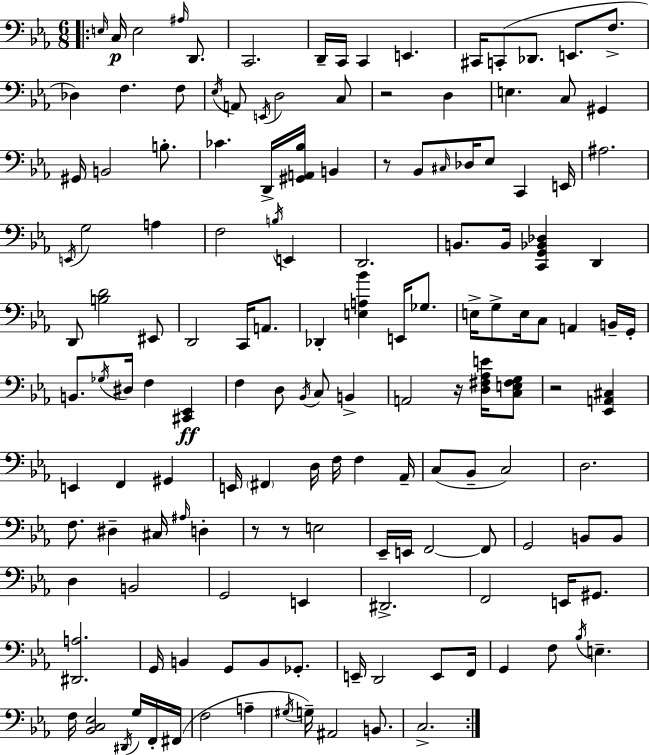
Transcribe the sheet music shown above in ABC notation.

X:1
T:
M:6/8
L:1/8
K:Cm clef=bass
|: {=E,/2} !p!C,/2 =E,4 {^A,/2} D,,3/2 | C,,6 | !tenuto!D,,/2 C,,/2 C,,2 =E,,3 | ^C,,/2 (.=C,, _D,,3/2 =E,,3/2 !accent!F,3/2 |
_D,2) F,3 F, | {/E,/2} =A,, {/=E,,/2} D,4 C, | z4 D,2 | =E,3 C, ^G,,2 |
^G,,/2 =B,,4 .=B,3/2 | _C3 !accent!D,,/2 [^G,,=A,,B,]/2 =B,,2 | z B,, {^C,/2} _D,/2 E, =C,,2 =E,,/2 | ^A,6 |
{/=E,,/2} G,4 =A,2 | F,4 {/=B,/2} =E,,2 | D,,6 | =B,,3/2 =B,,/2 [C,,G,,_B,,_D,]2 =D,,2 |
D,, [=B,D]4 ^E,, | D,,4 C,,/2 =A,,3/2 | ._D,,2 [=E,=A,B]2 =E,,/2 _G,3/2 | !accent!=E,/2 !accent!G, =E,/2 C, =A,,2 !tenuto!=B,,/2 .G,,/2 |
=B,,3/2 {/_G,/2} ^D,/2 F,2 !ff![^C,,E,,]2 | F,2 D, {/B,,/2} C, !accent!=B,,2 | =A,,4 z/2 [D,^F,_A,=E]/2 [C,=E,^F,G,] | z4 [E,,=A,,^C,]2 |
=E,,2 F,,2 ^G,,2 | =E,,/2 ^F,,2 D,/2 =F,/2 =F,2 !tenuto!A,,/2 | (C, !tenuto!B,, C,4) | D,6 |
F,3/2 !tenuto!^D,2 ^C,/2 {^A,/2} .=D,2 | z z =E,4 | !tenuto!E,,/2 =E,,/2 F,,4- F,, | G,,4 =B,, =B,, |
D,2 =B,,4 | G,,4 =E,,2 | !accent!^D,,6 | F,,4 =E,,/2 ^G,,3/2 |
[^D,,=A,]6 | G,,/2 =B,,2 G,, =B,, ._G,,3/2 | !tenuto!=E,,/2 D,,4 =E,, F,,/2 | G,,2 F, {/B,/2} !tenuto!=E,3 |
F,/2 [B,,C,E,]4 {/^D,,/2} G,/2 .F,,/2 (^F,,/2 | F,4 !tenuto!=A,2 | {/^G,/2} !tenuto!=G,/2) ^A,,4 =B,,3/2 | !accent!C,6 :|